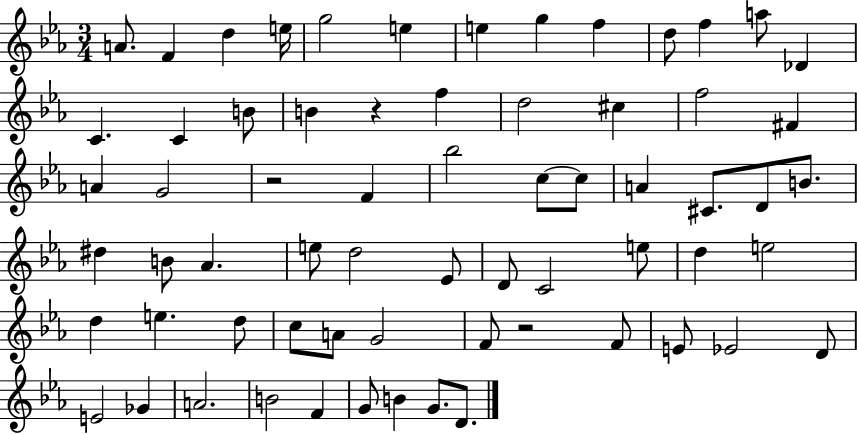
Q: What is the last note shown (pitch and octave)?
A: D4